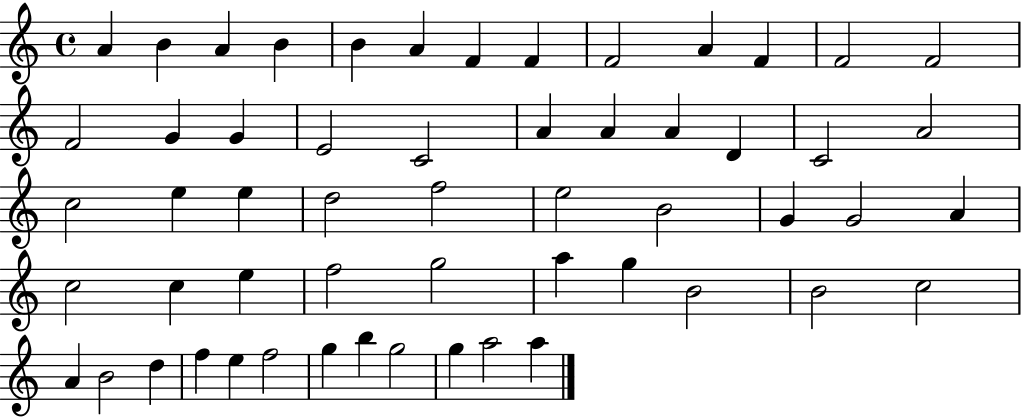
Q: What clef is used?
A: treble